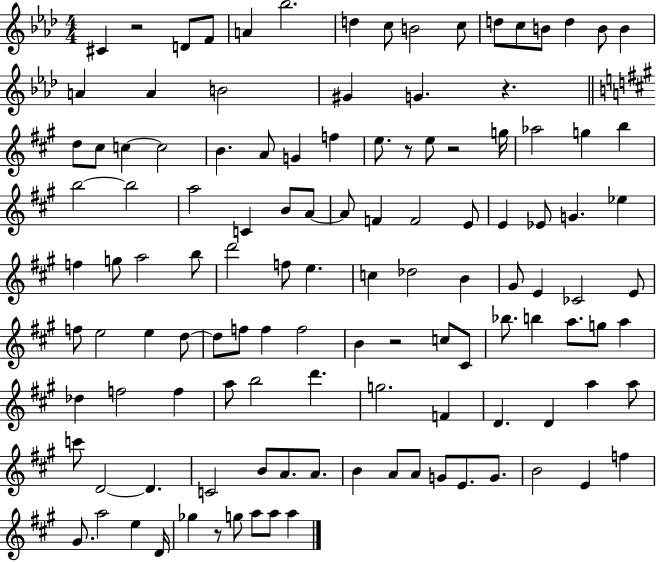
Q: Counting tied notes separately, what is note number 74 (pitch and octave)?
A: Bb5